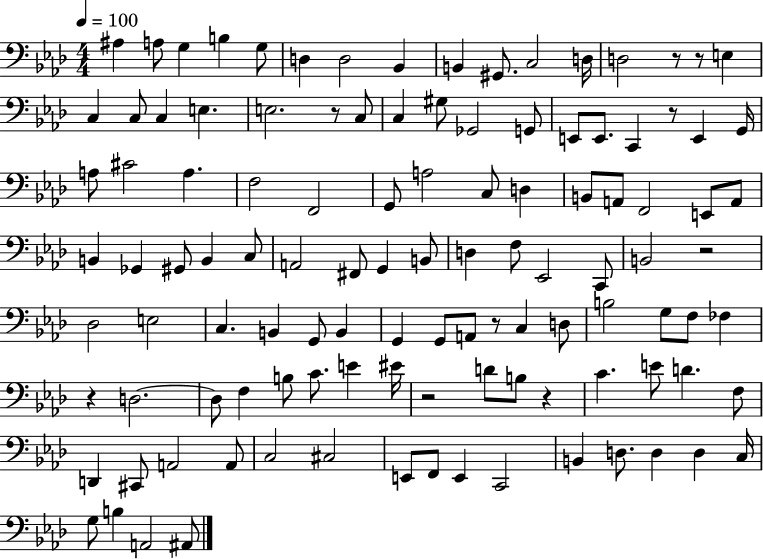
{
  \clef bass
  \numericTimeSignature
  \time 4/4
  \key aes \major
  \tempo 4 = 100
  ais4 a8 g4 b4 g8 | d4 d2 bes,4 | b,4 gis,8. c2 d16 | d2 r8 r8 e4 | \break c4 c8 c4 e4. | e2. r8 c8 | c4 gis8 ges,2 g,8 | e,8 e,8. c,4 r8 e,4 g,16 | \break a8 cis'2 a4. | f2 f,2 | g,8 a2 c8 d4 | b,8 a,8 f,2 e,8 a,8 | \break b,4 ges,4 gis,8 b,4 c8 | a,2 fis,8 g,4 b,8 | d4 f8 ees,2 c,8 | b,2 r2 | \break des2 e2 | c4. b,4 g,8 b,4 | g,4 g,8 a,8 r8 c4 d8 | b2 g8 f8 fes4 | \break r4 d2.~ | d8 f4 b8 c'8. e'4 eis'16 | r2 d'8 b8 r4 | c'4. e'8 d'4. f8 | \break d,4 cis,8 a,2 a,8 | c2 cis2 | e,8 f,8 e,4 c,2 | b,4 d8. d4 d4 c16 | \break g8 b4 a,2 ais,8 | \bar "|."
}